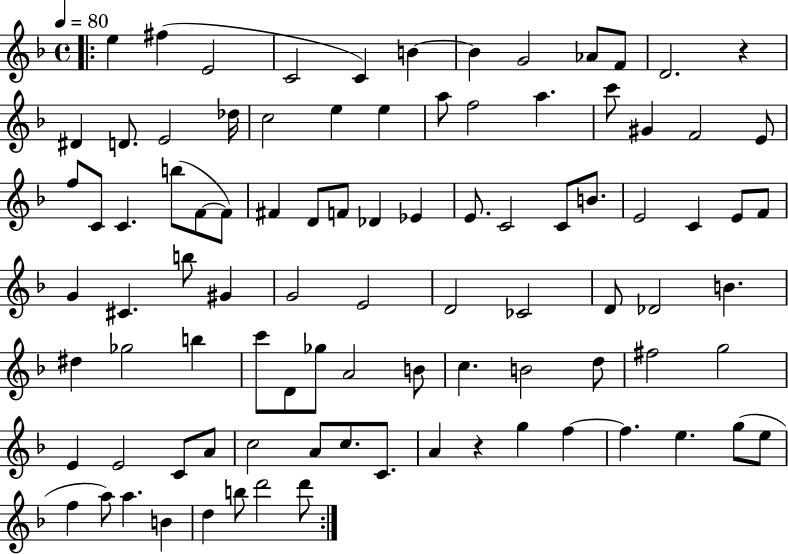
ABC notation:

X:1
T:
M:C
L:1/8
Q:1/4=80
K:F
|: e2 (^f2 E4 | C4 C2) =B2- | =B2 G4 _A F | D6 z2 |
^D2 =D3/2 E4 _d/2 | c4 e2 e2 | a f4 a3 | c' ^G2 F4 E |
f C C3 (=b F- F) | ^F2 D =F _D2 _E2 | E3/2 C4 C =B3/2 | E4 C2 E F |
G2 ^C3 =b ^G2 | G4 E4 | D4 _C4 | D _D4 =B3 |
^d2 _g4 =b2 | c' D _g A4 =B | c3 =B4 d | ^f4 g4 |
E2 E4 C A | c4 A c3/2 C3/2 | A2 z2 g2 f2- | f3 e3 (g e |
f2 a) a3 =B2 | d2 =b d'4 d' :|